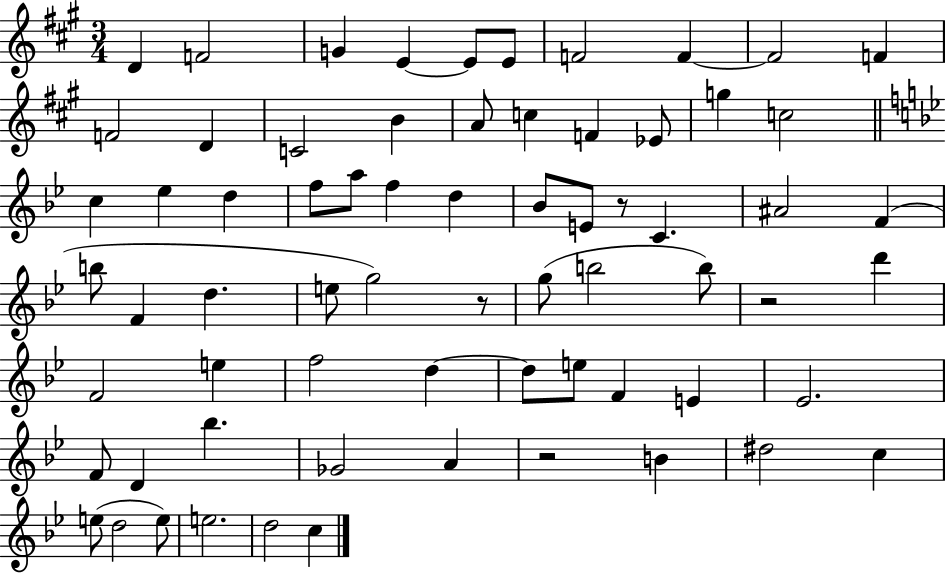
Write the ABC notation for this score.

X:1
T:
M:3/4
L:1/8
K:A
D2 =F4 | =G2 E2- E E | =F4 =F2- | =F4 =F2 |
=F4 D2 | =C4 B2 | A =c2 =F2 _E | =g2 =c4 ||
K:Bb
c2 e2 d2 | f a f2 d2 | B =E z C3 | ^A4 (F2 |
=b F2 d3 | =e g4) z | (g =b4 =b) | z4 d'2 |
F4 =e2 | f4 d2- | d =e F2 =E2 | E6 |
F D2 b3 | _G4 A2 | z4 =B2 | ^d4 c2 |
(=e d4 =e) | =e6 | d4 c2 |]